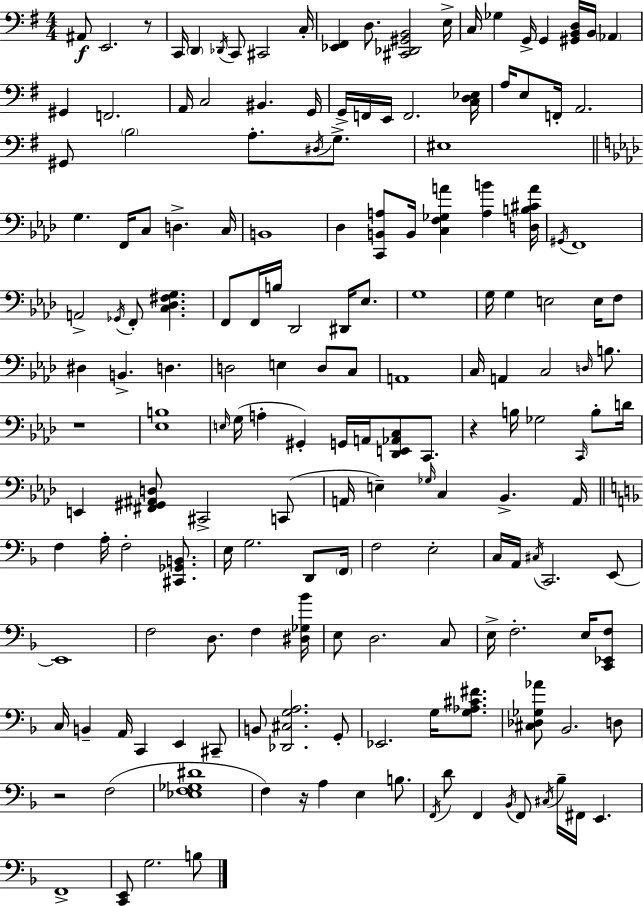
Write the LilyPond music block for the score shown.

{
  \clef bass
  \numericTimeSignature
  \time 4/4
  \key e \minor
  ais,8\f e,2. r8 | c,16 \parenthesize d,4 \acciaccatura { des,16 } c,8 cis,2 c16-. | <ees, fis,>4 d8. <cis, des, gis, b,>2 e16-> | c16 ges4 g,16-> g,4 <gis, b, d>16 b,16 \parenthesize aes,4 | \break gis,4 f,2. | a,16 c2 bis,4. g,16 | g,16-> f,16 e,16 f,2. <c d ees>16 | a16 e8 f,16-. a,2. | \break gis,8 \parenthesize b2 a8.-. \acciaccatura { dis16 } g8.-> | eis1 | \bar "||" \break \key aes \major g4. f,16 c8 d4.-> c16 | b,1 | des4 <c, b, a>8 b,16 <c f ges a'>4 <a b'>4 <d b cis' a'>16 | \acciaccatura { gis,16 } f,1 | \break a,2-> \acciaccatura { ges,16 } f,8-. <c des fis g>4. | f,8 f,16 b16 des,2 dis,16 ees8. | g1 | g16 g4 e2 e16 f8 | \break dis4 b,4.-> d4. | d2 e4 d8 c8 | a,1 | c16 a,4 c2 \grace { d16 } b8. | \break r1 | <ees b>1 | \grace { e16 } g16( a4-. gis,4-.) g,16 a,16 <des, e, aes, c>8 c,8. | r4 b16 ges2 \grace { c,16 } b8-. d'16 | \break e,4 <fis, gis, ais, d>8 cis,2-> c,8( | a,16 e4--) \grace { ges16 } c4 bes,4.-> a,16 | \bar "||" \break \key f \major f4 a16-. f2-. <cis, ges, b,>8. | e16 g2. d,8 \parenthesize f,16 | f2 e2-. | c16 a,16 \acciaccatura { cis16 } c,2. e,8~ | \break e,1 | f2 d8. f4 <dis ges bes'>16 | e8 d2. c8 | e16-> f2.-. e16 <c, ees, f>8 | \break c16 b,4-- a,16 c,4 e,4 cis,8-- | b,8 <des, cis g a>2. g,8-. | ees,2. g16 <g aes cis' fis'>8. | <cis des ges aes'>8 bes,2. d8 | \break r2 f2( | <ees f ges dis'>1 | f4) r16 a4 e4 b8. | \acciaccatura { f,16 } d'8 f,4 \acciaccatura { bes,16 } f,8 \acciaccatura { cis16 } bes16-- fis,16 e,4. | \break f,1-> | <c, e,>8 g2. b8 | \bar "|."
}